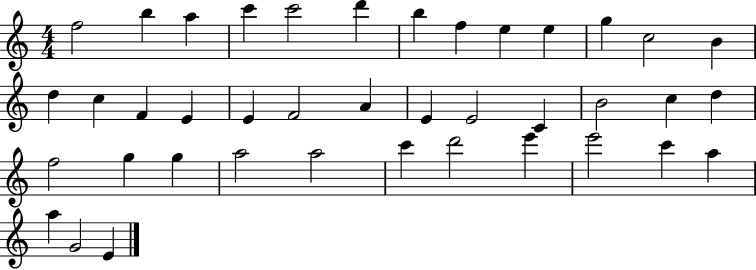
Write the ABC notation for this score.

X:1
T:
M:4/4
L:1/8
K:C
f4 b2 a2 | c'2 c'4 d'2 | b2 f2 e2 e2 | g2 c4 B2 |
d2 c2 F2 E2 | E2 F4 A2 | E2 E4 C2 | B4 c2 d2 |
f4 g2 g2 | a4 a4 | c'2 d'4 e'2 | e'4 c'2 a2 |
a2 G4 E2 |]